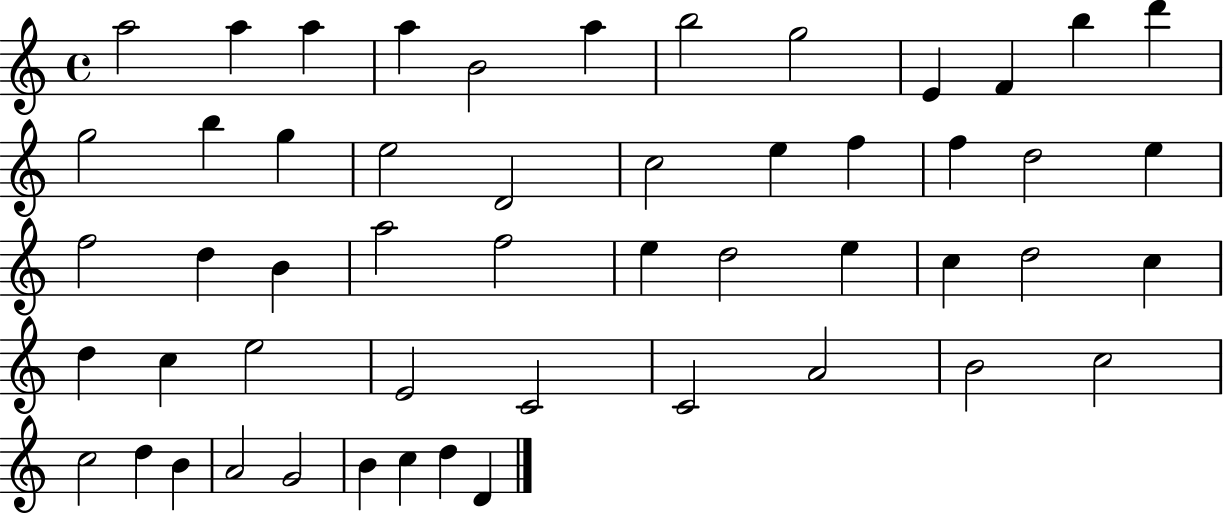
A5/h A5/q A5/q A5/q B4/h A5/q B5/h G5/h E4/q F4/q B5/q D6/q G5/h B5/q G5/q E5/h D4/h C5/h E5/q F5/q F5/q D5/h E5/q F5/h D5/q B4/q A5/h F5/h E5/q D5/h E5/q C5/q D5/h C5/q D5/q C5/q E5/h E4/h C4/h C4/h A4/h B4/h C5/h C5/h D5/q B4/q A4/h G4/h B4/q C5/q D5/q D4/q